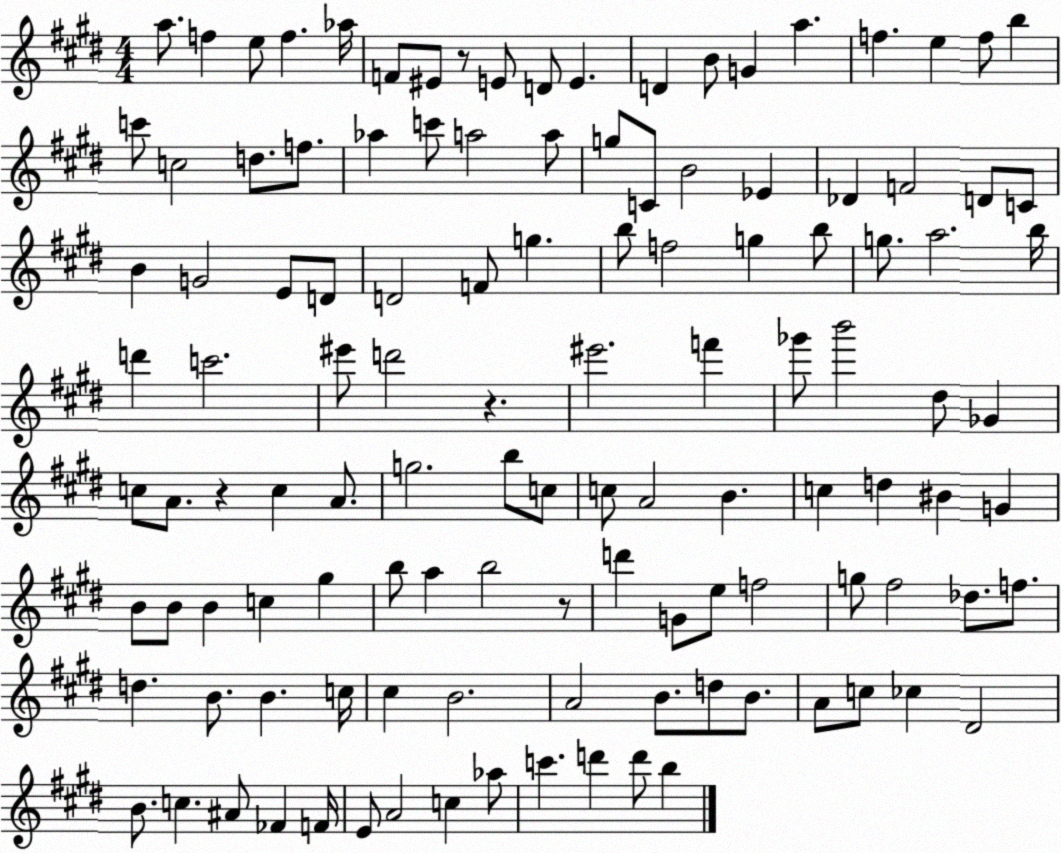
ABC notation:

X:1
T:
M:4/4
L:1/8
K:E
a3/2 =f2 e =f3 _a/2 | =F ^E z =E =D =E3 | =D2 B =G2 a3 | =f3 e2 =f b2 |
=c' =c4 =d3/2 =f3/2 | _a2 =c' =a4 =a | =g =C B4 _E2 | _D2 =F4 =D =C |
B2 =G4 E =D | =D4 =F =g3 | b =f4 =g2 b | =g3/2 a6 b/2 |
=d'2 =c'6 | ^e' =d'4 z3 | ^e'6 =f'2 | _g' b'4 d _G2 |
=c A3/2 z2 =c2 A3/2 | =g6 b =c | =c A4 B3 | =c2 =d2 ^B2 =G2 |
B B B2 =c2 g2 | b a2 b4 z | =d'2 =G e =f4 | =g f4 _d3/2 =f3/2 |
=d3 B3/2 B3 =c/2 | c2 B6 | A4 B3/2 =d B3/2 | A =c _c2 D4 |
B3/2 =c3 ^A _F2 =F/2 | E A4 =c2 _a | =c'3 =d'2 =d' b2 |]